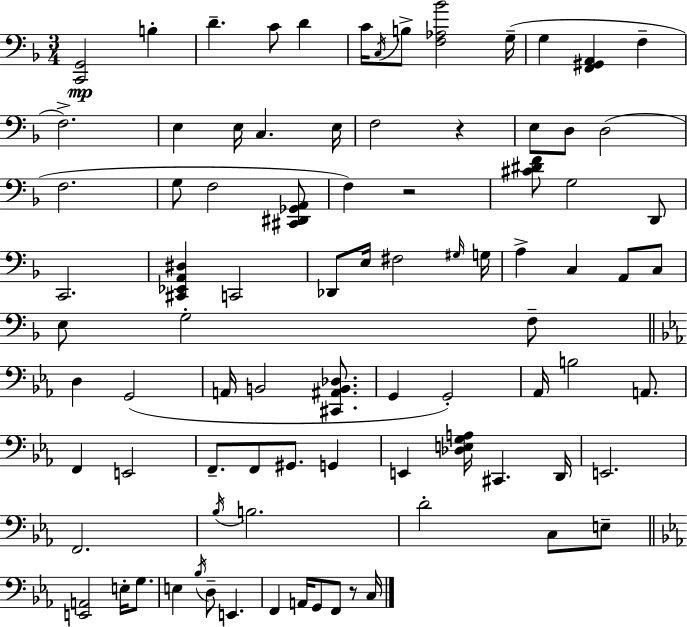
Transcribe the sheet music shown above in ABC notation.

X:1
T:
M:3/4
L:1/8
K:F clef=bass
!mp![C,,G,,]4 .=B,2 | !tenuto!D3 C D2 | C/2 {/C,/2} !accent!=B, [F,_A,_B]4 (!tenuto!G,/2 | G,2 [F,,^G,,A,,]2 !tenuto!F,2 |
!accent!F,6) | E,2 E,/2 C,3 E,/2 | F,4 z2 | E, D, (D,4 |
F,6 | G, F,4 [^C,,^D,,_G,,A,,] | F,2) z4 | [^C^DF] G,4 =D,, |
C,,6 | [^C,,_E,,A,,^D,]2 =C,,4 | _D,, E,/2 ^F,4 {^G,/2} =G,/2 | !accent!A,2 C,2 A,, C, |
E, .G,4 !tenuto!F, ||
K:Eb clef=bass
D,2 (G,,4 | =A,,/2 =B,,4 [^C,,^A,,=B,,_D,]3/2 | G,,2 .G,,4) | A,,/2 =B,4 =A,,3/2 |
F,,2 =E,,4 | !tenuto!F,,3/2 F,, ^G,,3/2 =G,,2 | =E,,2 [_D,=E,G,=A,]/2 ^C,,3 =D,,/2 | =E,,6 |
F,,6 | {/B,/2} =B,6 | .D4 C, !tenuto!=E, ||
K:Eb clef=bass
[=E,,=A,,]4 .=E,/2 G,3/2 | =E,2 {/B,/2} !tenuto!D, =E,,3 | F,,2 =A,,/2 G,, F,, z C,/2 |]